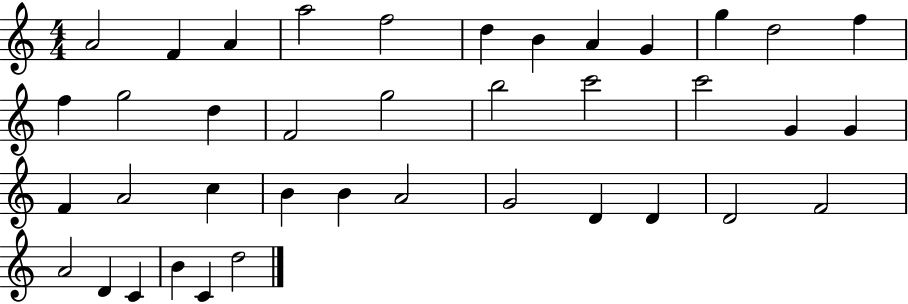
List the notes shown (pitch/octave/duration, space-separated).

A4/h F4/q A4/q A5/h F5/h D5/q B4/q A4/q G4/q G5/q D5/h F5/q F5/q G5/h D5/q F4/h G5/h B5/h C6/h C6/h G4/q G4/q F4/q A4/h C5/q B4/q B4/q A4/h G4/h D4/q D4/q D4/h F4/h A4/h D4/q C4/q B4/q C4/q D5/h